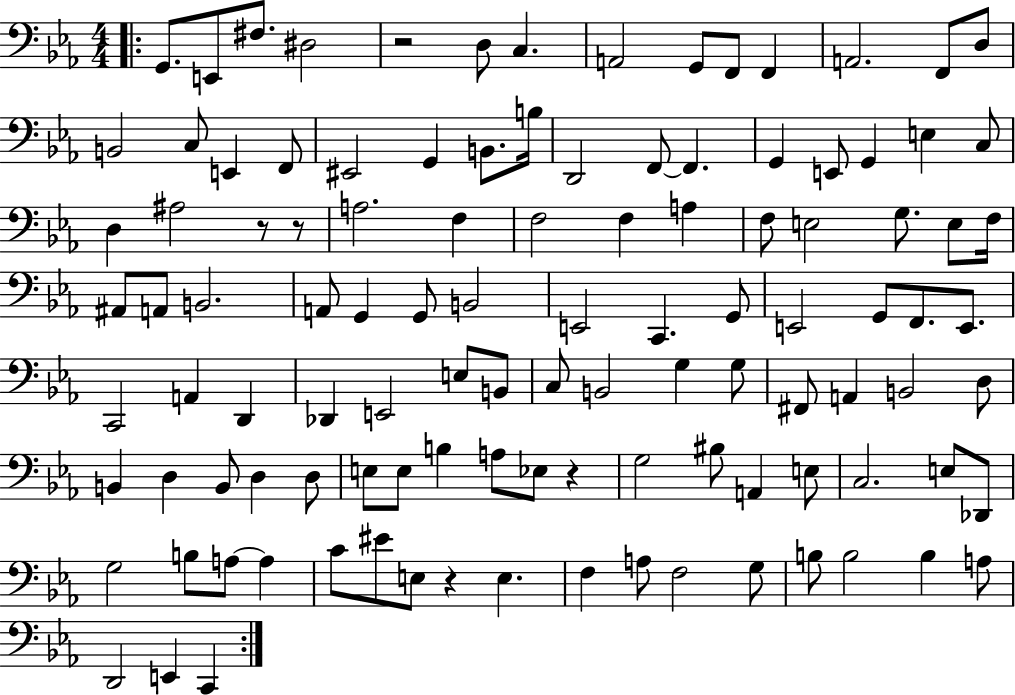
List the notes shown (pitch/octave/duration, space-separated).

G2/e. E2/e F#3/e. D#3/h R/h D3/e C3/q. A2/h G2/e F2/e F2/q A2/h. F2/e D3/e B2/h C3/e E2/q F2/e E#2/h G2/q B2/e. B3/s D2/h F2/e F2/q. G2/q E2/e G2/q E3/q C3/e D3/q A#3/h R/e R/e A3/h. F3/q F3/h F3/q A3/q F3/e E3/h G3/e. E3/e F3/s A#2/e A2/e B2/h. A2/e G2/q G2/e B2/h E2/h C2/q. G2/e E2/h G2/e F2/e. E2/e. C2/h A2/q D2/q Db2/q E2/h E3/e B2/e C3/e B2/h G3/q G3/e F#2/e A2/q B2/h D3/e B2/q D3/q B2/e D3/q D3/e E3/e E3/e B3/q A3/e Eb3/e R/q G3/h B#3/e A2/q E3/e C3/h. E3/e Db2/e G3/h B3/e A3/e A3/q C4/e E#4/e E3/e R/q E3/q. F3/q A3/e F3/h G3/e B3/e B3/h B3/q A3/e D2/h E2/q C2/q